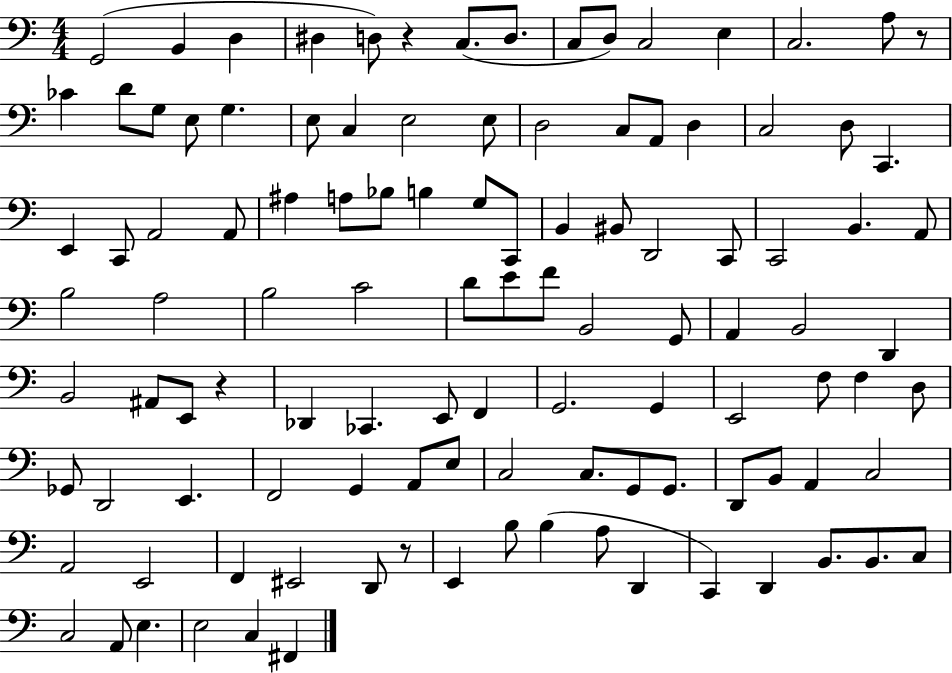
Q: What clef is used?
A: bass